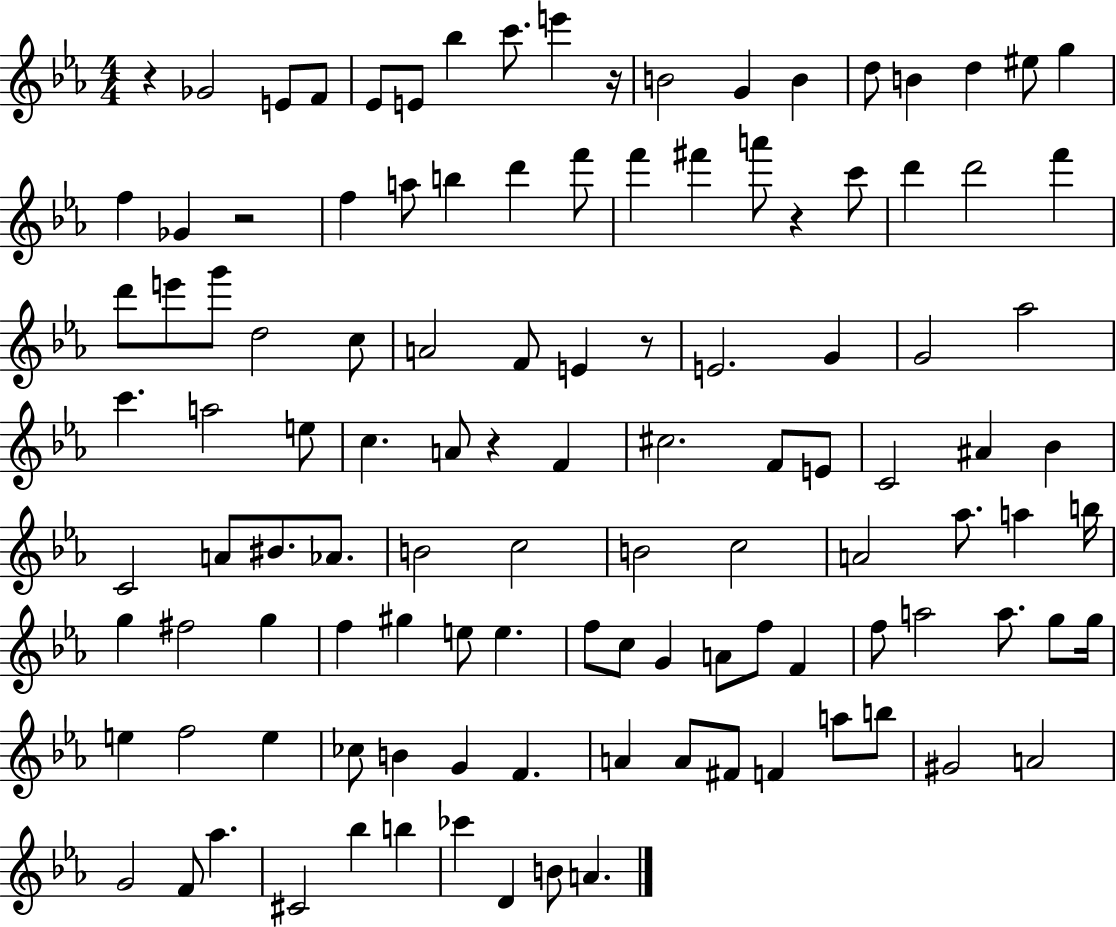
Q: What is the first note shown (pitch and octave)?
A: Gb4